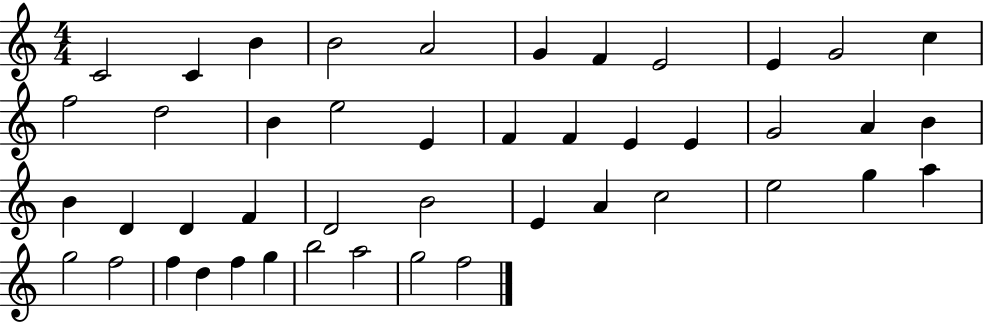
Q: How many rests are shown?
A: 0